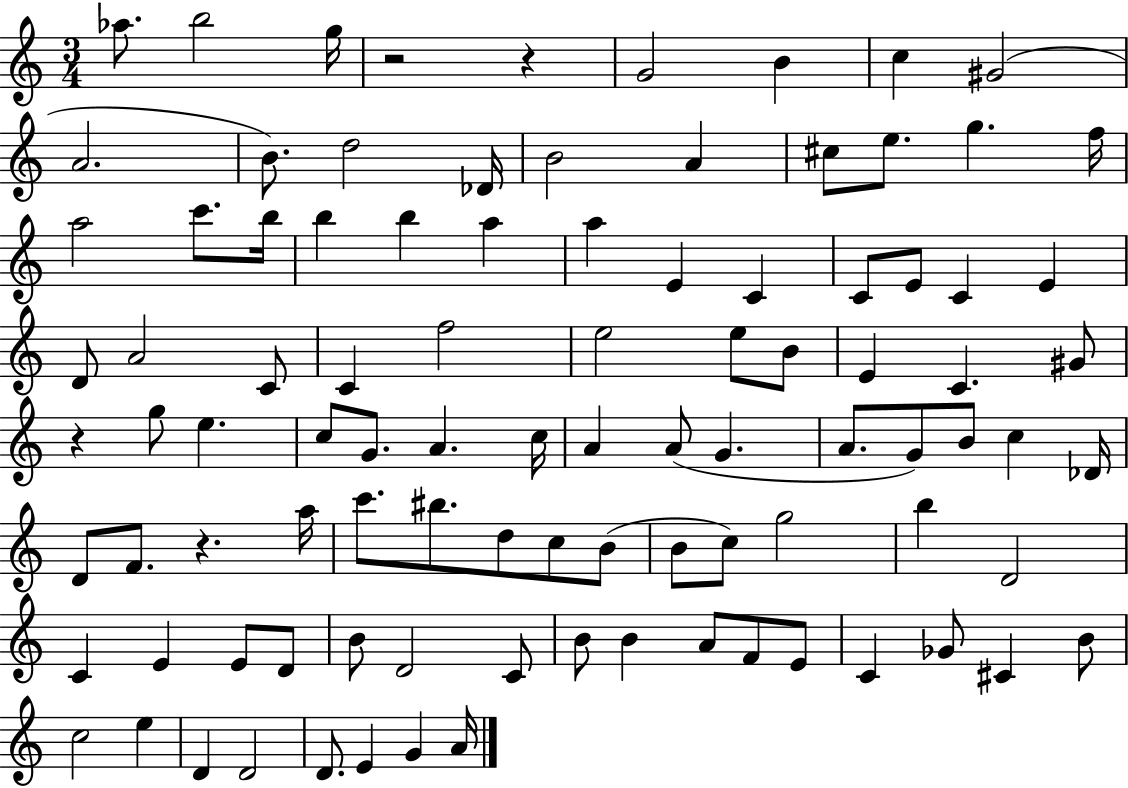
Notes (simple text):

Ab5/e. B5/h G5/s R/h R/q G4/h B4/q C5/q G#4/h A4/h. B4/e. D5/h Db4/s B4/h A4/q C#5/e E5/e. G5/q. F5/s A5/h C6/e. B5/s B5/q B5/q A5/q A5/q E4/q C4/q C4/e E4/e C4/q E4/q D4/e A4/h C4/e C4/q F5/h E5/h E5/e B4/e E4/q C4/q. G#4/e R/q G5/e E5/q. C5/e G4/e. A4/q. C5/s A4/q A4/e G4/q. A4/e. G4/e B4/e C5/q Db4/s D4/e F4/e. R/q. A5/s C6/e. B#5/e. D5/e C5/e B4/e B4/e C5/e G5/h B5/q D4/h C4/q E4/q E4/e D4/e B4/e D4/h C4/e B4/e B4/q A4/e F4/e E4/e C4/q Gb4/e C#4/q B4/e C5/h E5/q D4/q D4/h D4/e. E4/q G4/q A4/s